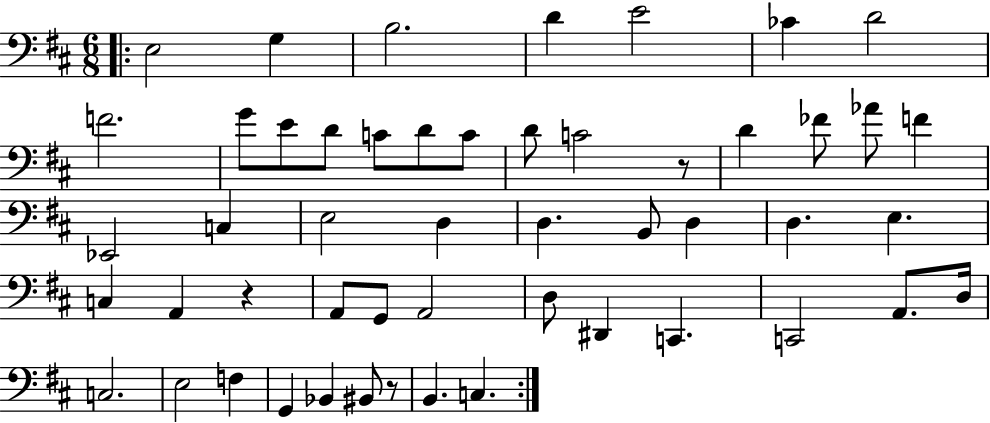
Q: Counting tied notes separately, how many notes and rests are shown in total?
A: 51